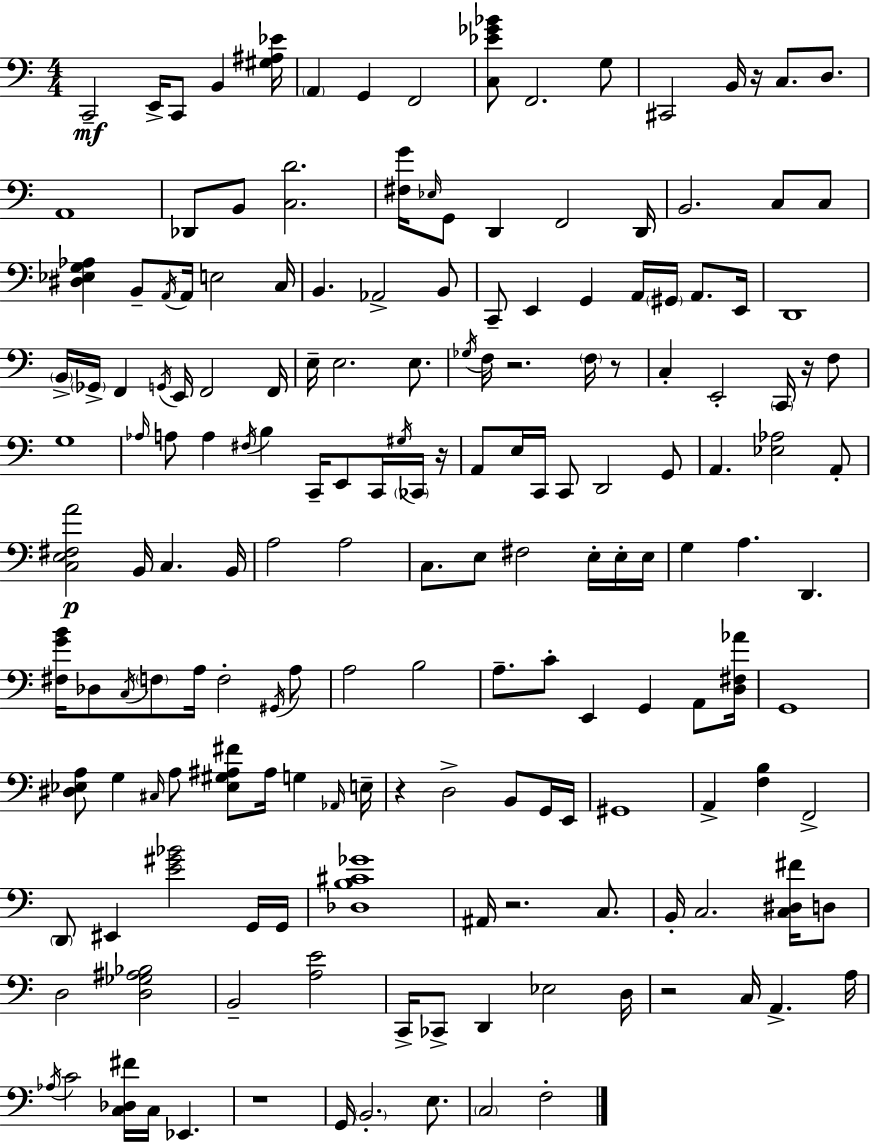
C2/h E2/s C2/e B2/q [G#3,A#3,Eb4]/s A2/q G2/q F2/h [C3,Eb4,Gb4,Bb4]/e F2/h. G3/e C#2/h B2/s R/s C3/e. D3/e. A2/w Db2/e B2/e [C3,D4]/h. [F#3,G4]/s {Eb3/s} G2/e D2/q F2/h D2/s B2/h. C3/e C3/e [D#3,Eb3,G3,Ab3]/q B2/e {A2/s} A2/s E3/h C3/s B2/q. Ab2/h B2/e C2/e E2/q G2/q A2/s G#2/s A2/e. E2/s D2/w B2/s Gb2/s F2/q {G2/s} E2/s F2/h F2/s E3/s E3/h. E3/e. {Gb3/s} F3/s R/h. F3/s R/e C3/q E2/h C2/s R/s F3/e G3/w {Ab3/s} A3/e A3/q {F#3/s} B3/q C2/s E2/e C2/s {G#3/s} Cb2/s R/s A2/e E3/s C2/s C2/e D2/h G2/e A2/q. [Eb3,Ab3]/h A2/e [C3,E3,F#3,A4]/h B2/s C3/q. B2/s A3/h A3/h C3/e. E3/e F#3/h E3/s E3/s E3/s G3/q A3/q. D2/q. [F#3,G4,B4]/s Db3/e {C3/s} F3/e A3/s F3/h {G#2/s} A3/e A3/h B3/h A3/e. C4/e E2/q G2/q A2/e [D3,F#3,Ab4]/s G2/w [D#3,Eb3,A3]/e G3/q {C#3/s} A3/e [Eb3,G#3,A#3,F#4]/e A#3/s G3/q {Ab2/s} E3/s R/q D3/h B2/e G2/s E2/s G#2/w A2/q [F3,B3]/q F2/h D2/e E#2/q [E4,G#4,Bb4]/h G2/s G2/s [Db3,B3,C#4,Gb4]/w A#2/s R/h. C3/e. B2/s C3/h. [C3,D#3,F#4]/s D3/e D3/h [D3,Gb3,A#3,Bb3]/h B2/h [A3,E4]/h C2/s Cb2/e D2/q Eb3/h D3/s R/h C3/s A2/q. A3/s {Ab3/s} C4/h [C3,Db3,F#4]/s C3/s Eb2/q. R/w G2/s B2/h. E3/e. C3/h F3/h